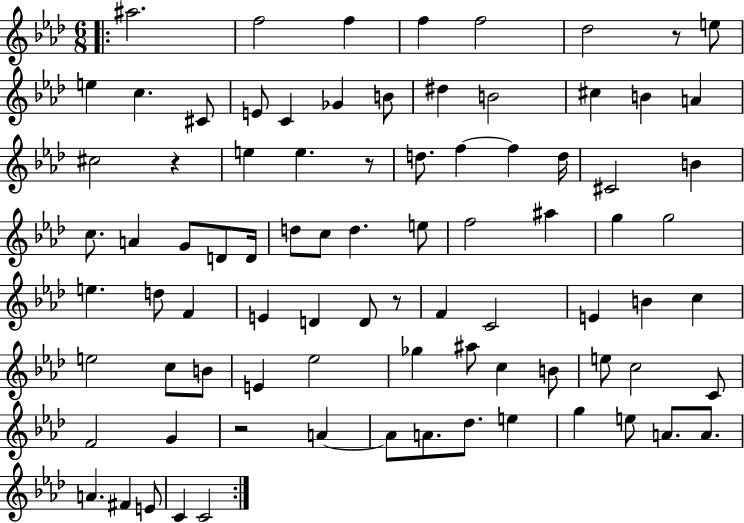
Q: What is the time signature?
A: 6/8